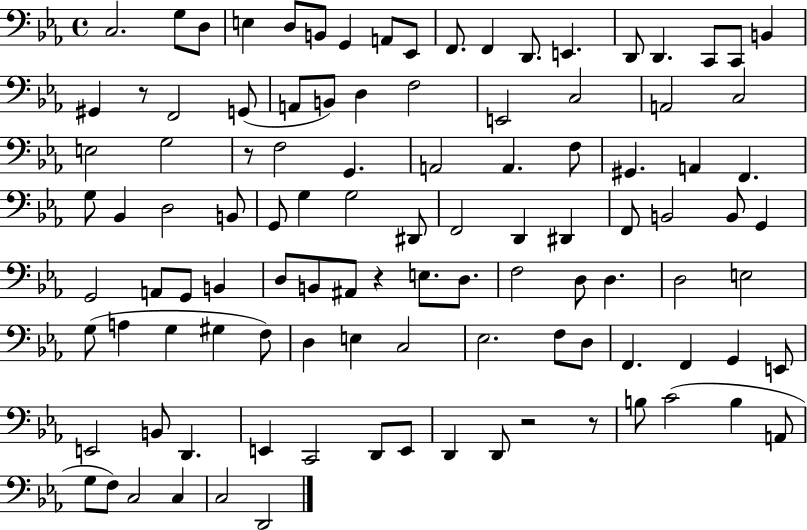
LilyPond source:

{
  \clef bass
  \time 4/4
  \defaultTimeSignature
  \key ees \major
  c2. g8 d8 | e4 d8 b,8 g,4 a,8 ees,8 | f,8. f,4 d,8. e,4. | d,8 d,4. c,8 c,8 b,4 | \break gis,4 r8 f,2 g,8( | a,8 b,8) d4 f2 | e,2 c2 | a,2 c2 | \break e2 g2 | r8 f2 g,4. | a,2 a,4. f8 | gis,4. a,4 f,4. | \break g8 bes,4 d2 b,8 | g,8 g4 g2 dis,8 | f,2 d,4 dis,4 | f,8 b,2 b,8 g,4 | \break g,2 a,8 g,8 b,4 | d8 b,8 ais,8 r4 e8. d8. | f2 d8 d4. | d2 e2 | \break g8( a4 g4 gis4 f8) | d4 e4 c2 | ees2. f8 d8 | f,4. f,4 g,4 e,8 | \break e,2 b,8 d,4. | e,4 c,2 d,8 e,8 | d,4 d,8 r2 r8 | b8 c'2( b4 a,8 | \break g8 f8) c2 c4 | c2 d,2 | \bar "|."
}